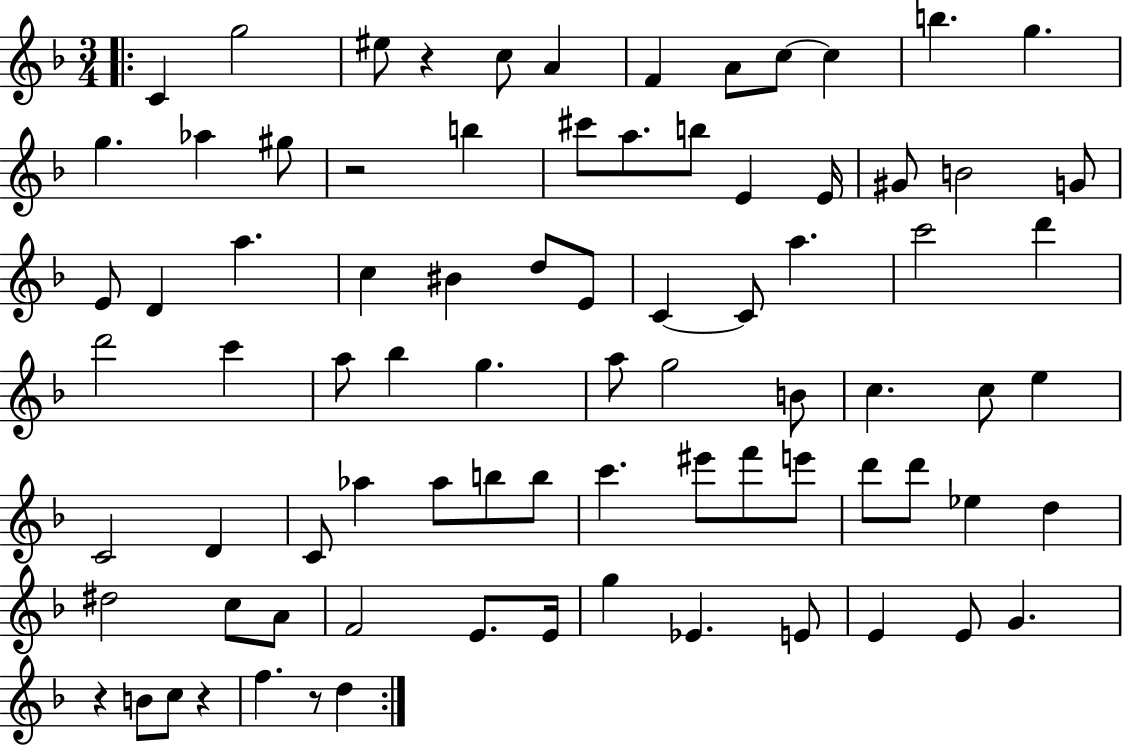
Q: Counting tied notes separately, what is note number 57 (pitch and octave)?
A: E6